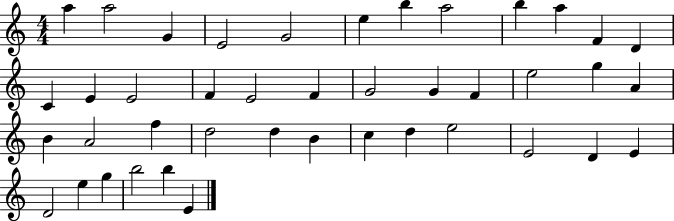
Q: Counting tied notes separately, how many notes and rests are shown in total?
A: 42